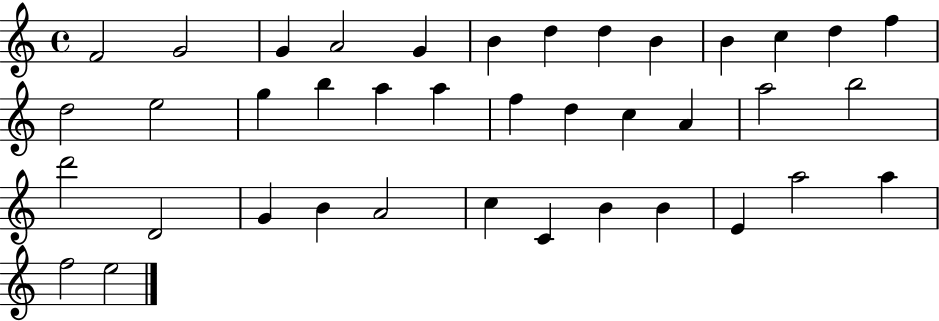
X:1
T:
M:C
L:1/8
K:C
F4 G4 | G2 A4 G2 | B2 d2 d2 B2 | B2 c2 d2 f2 |
d4 e4 | g2 b2 a2 a2 | f2 d2 c2 A2 | a4 b4 |
d'4 D4 | G2 B2 A4 | c2 C2 B2 B2 | E2 a4 a2 |
f4 e4 |]